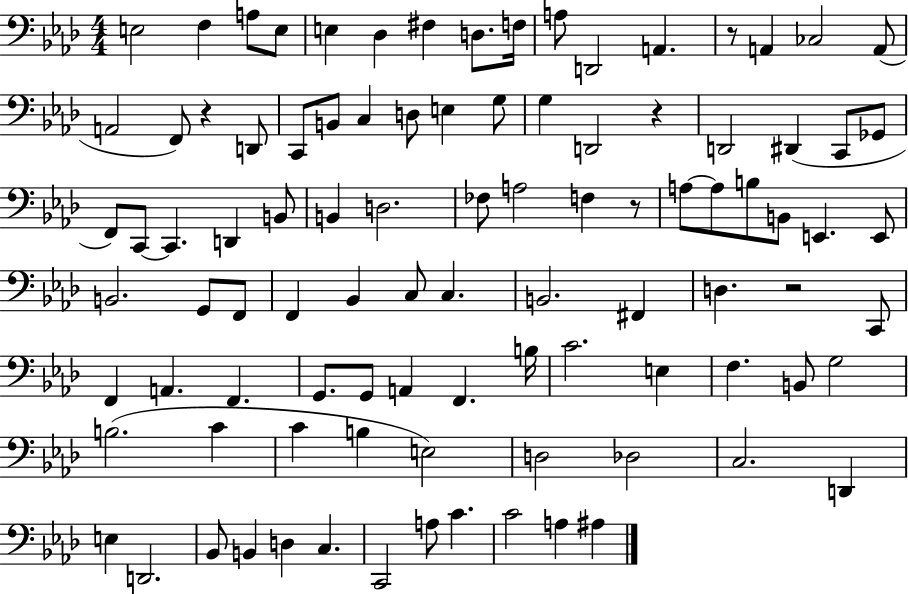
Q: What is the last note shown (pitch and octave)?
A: A#3